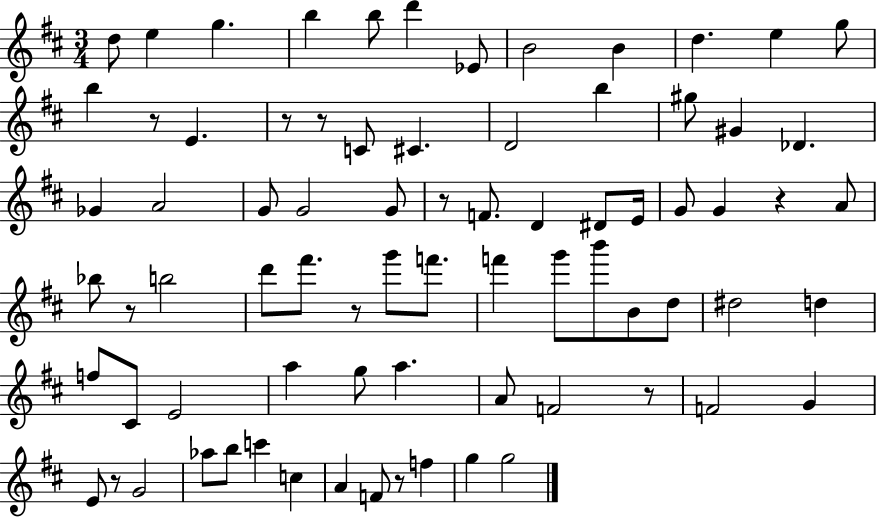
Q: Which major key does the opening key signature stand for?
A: D major